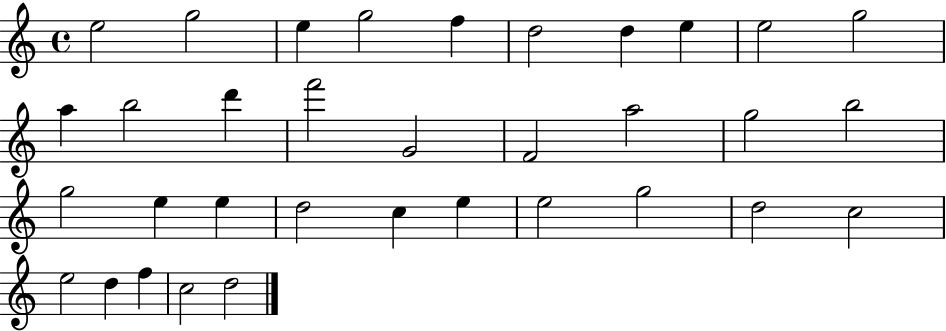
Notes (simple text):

E5/h G5/h E5/q G5/h F5/q D5/h D5/q E5/q E5/h G5/h A5/q B5/h D6/q F6/h G4/h F4/h A5/h G5/h B5/h G5/h E5/q E5/q D5/h C5/q E5/q E5/h G5/h D5/h C5/h E5/h D5/q F5/q C5/h D5/h